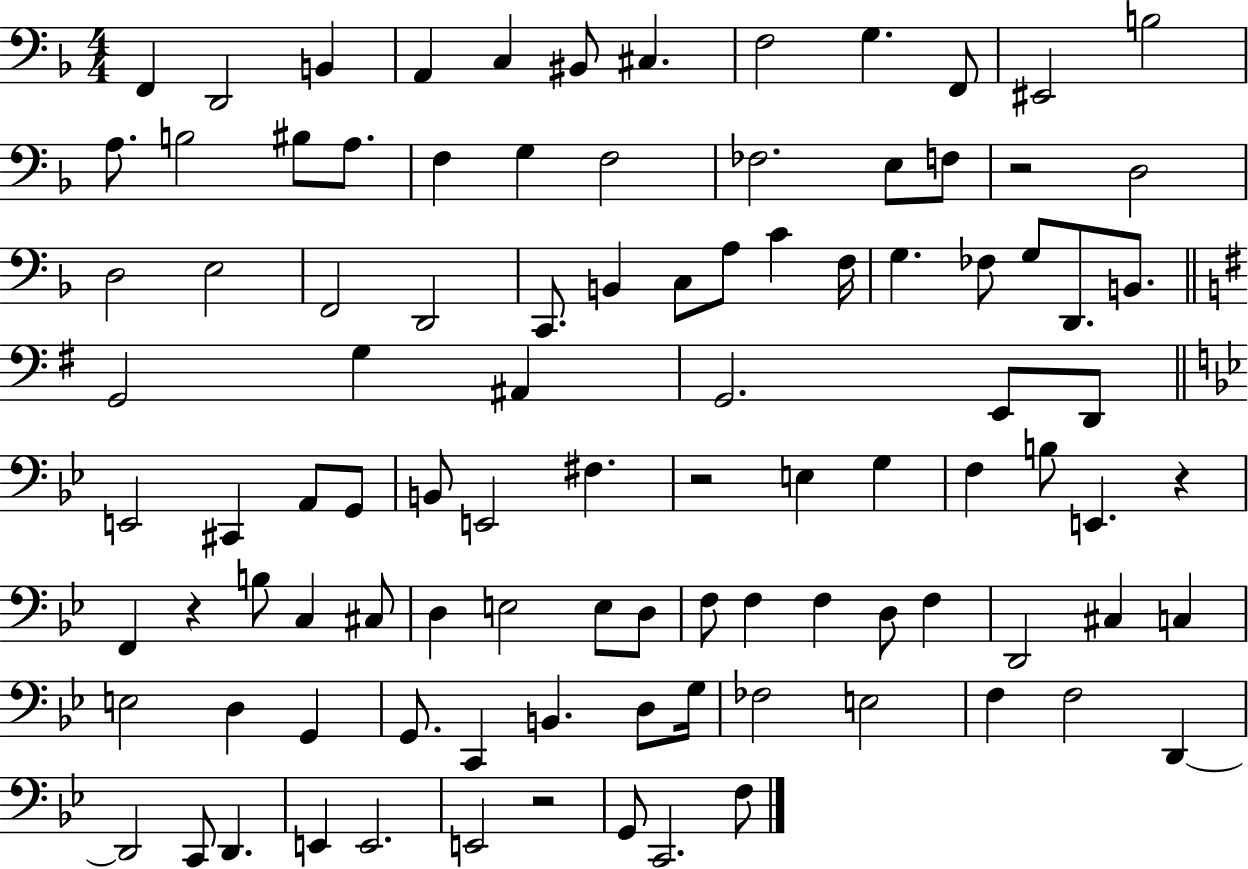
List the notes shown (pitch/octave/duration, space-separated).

F2/q D2/h B2/q A2/q C3/q B#2/e C#3/q. F3/h G3/q. F2/e E#2/h B3/h A3/e. B3/h B#3/e A3/e. F3/q G3/q F3/h Fb3/h. E3/e F3/e R/h D3/h D3/h E3/h F2/h D2/h C2/e. B2/q C3/e A3/e C4/q F3/s G3/q. Fb3/e G3/e D2/e. B2/e. G2/h G3/q A#2/q G2/h. E2/e D2/e E2/h C#2/q A2/e G2/e B2/e E2/h F#3/q. R/h E3/q G3/q F3/q B3/e E2/q. R/q F2/q R/q B3/e C3/q C#3/e D3/q E3/h E3/e D3/e F3/e F3/q F3/q D3/e F3/q D2/h C#3/q C3/q E3/h D3/q G2/q G2/e. C2/q B2/q. D3/e G3/s Fb3/h E3/h F3/q F3/h D2/q D2/h C2/e D2/q. E2/q E2/h. E2/h R/h G2/e C2/h. F3/e